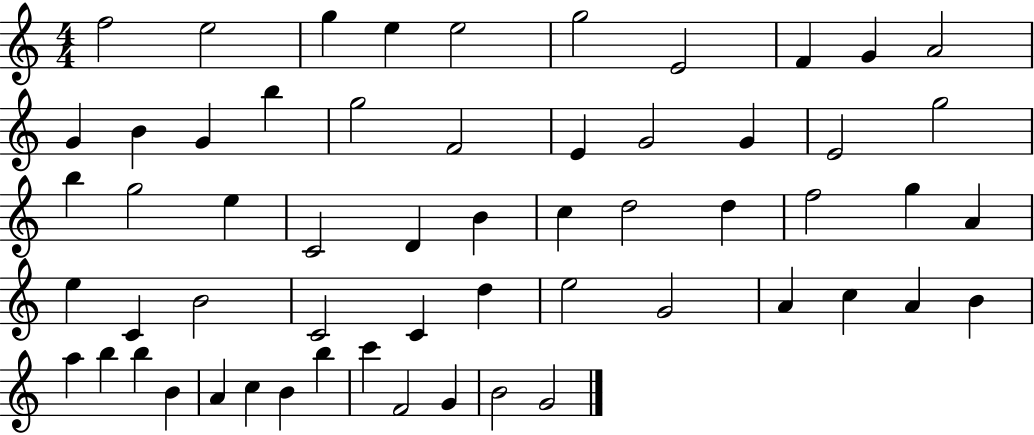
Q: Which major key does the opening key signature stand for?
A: C major